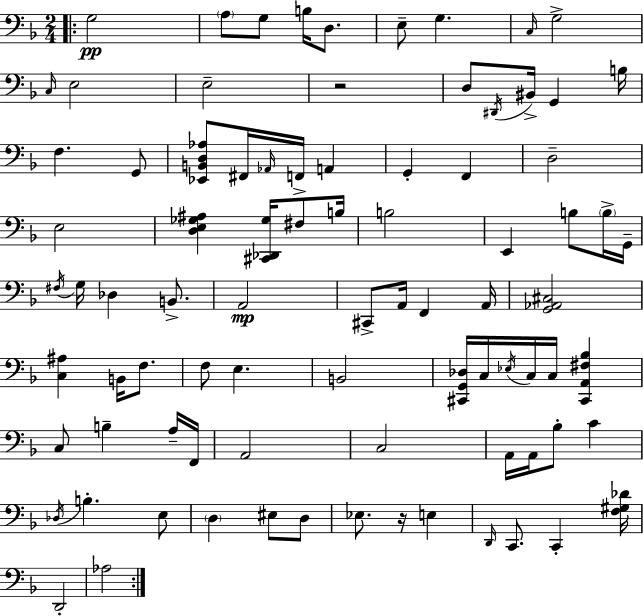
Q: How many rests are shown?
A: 2